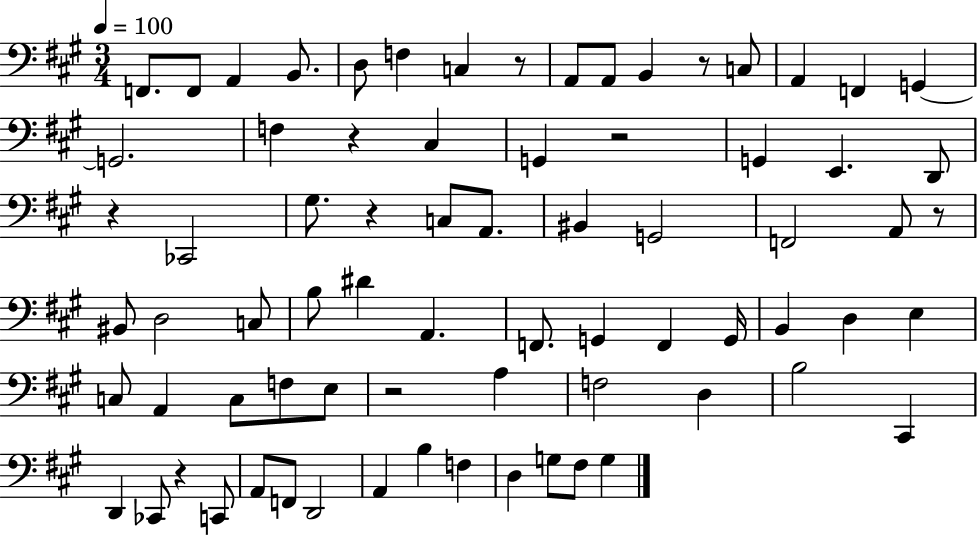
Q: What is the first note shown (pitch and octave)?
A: F2